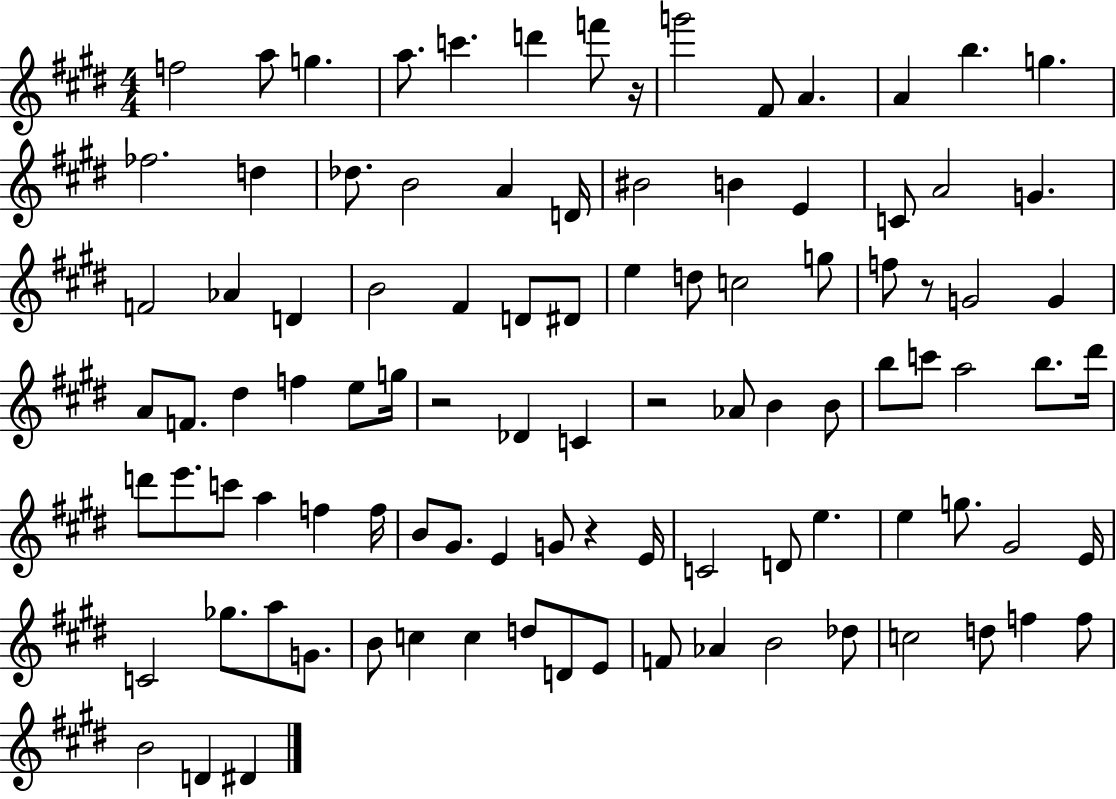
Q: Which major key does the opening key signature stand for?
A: E major